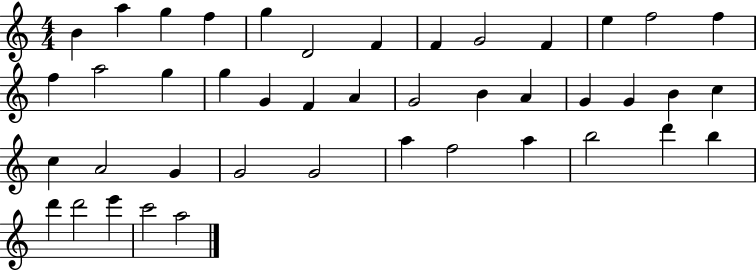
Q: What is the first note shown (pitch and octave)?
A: B4